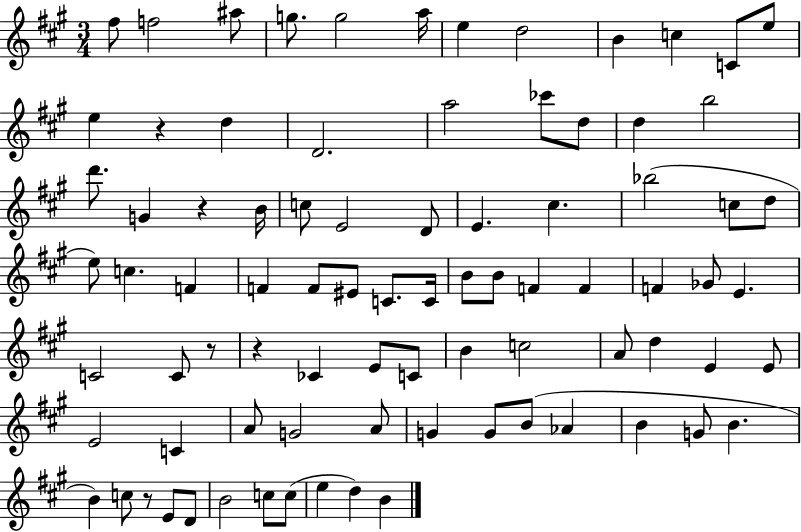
X:1
T:
M:3/4
L:1/8
K:A
f =f4 ^a | =g3/2 =g4 a/2 | e2 d4 | B2 =c2 =C e |
e2 z2 d2 | D6 | a4 _c' d | d2 b4 |
d'3/2 =G2 z2 B/2 | =c E4 D | E3 c3 | (_b4 =c d |
e) =c3 =F2 | =F2 =F ^E =C3/2 =C/2 | B B =F2 =F2 | =F2 _G E3 |
=C4 =C z | z2 _C2 E =C | B2 =c4 | A d2 E2 E |
E4 =C2 | A =G4 A | =G2 =G (B _A2 | B2 =G B3 |
B2) =c z E D | B4 =c (=c | e2 d2) B2 |]